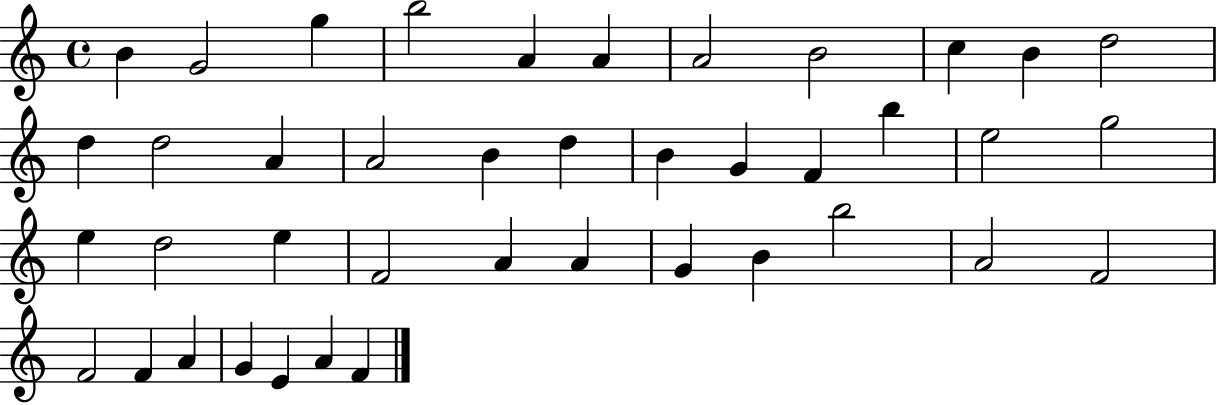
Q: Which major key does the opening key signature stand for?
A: C major